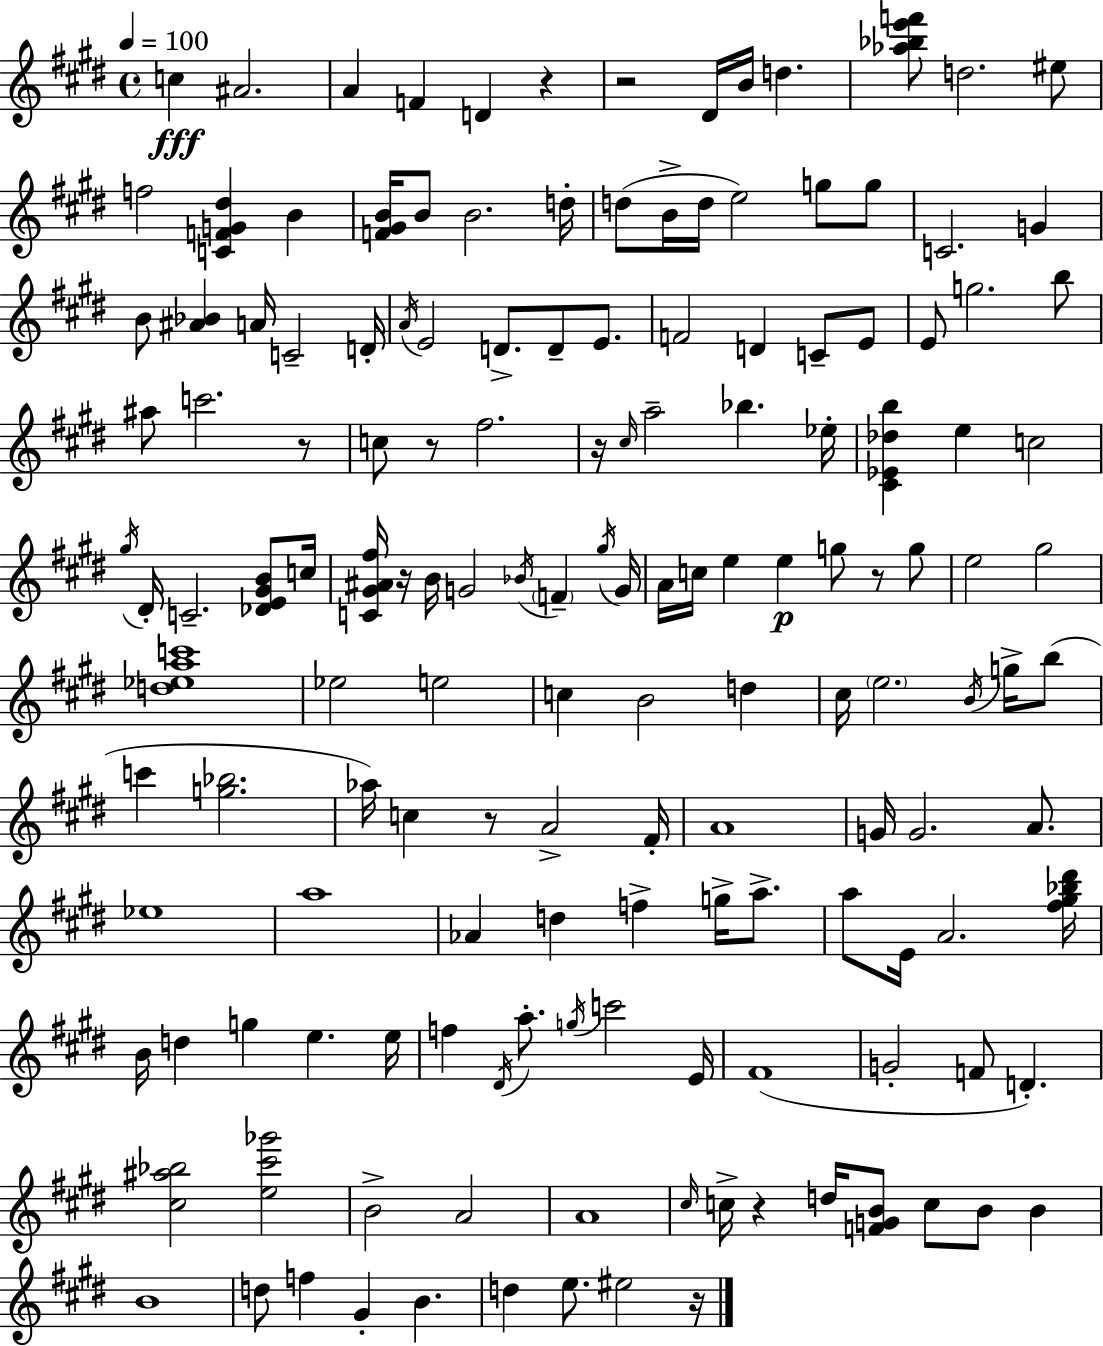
X:1
T:
M:C
L:1/8
Q:1/4=100
K:E
!fff!=c2 ^A6 | A2 =F2 =D2 z2 | z4 D/2 B/2 =d3 | [_a_be'=f'] =d6 ^e |
=f4 [=C=F=Gd]2 B2 | [=FGB]/2 B B6 .=d/2 | (=d !accent!B/2 =d/2 e4) =g =g | =C6 =G2 |
B [^A_B]2 =A/2 !tenuto!=C4 .=D/2 | {/A/2} E4 !accent!=D3/2 !tenuto!=D E3/2 | =F4 =D2 !tenuto!=C E | E =g6 b |
^a =c'6 z | =c z f6 | z/2 {c/2} !tenuto!a4 _b3 ._e/2 | [C_E_db]2 =e2 =c4 |
{/g/2} .D/2 !tenuto!=C6 [_DEGB] =c/2 | [=CG^Af]/2 z/2 B/2 =G4 {/_B/2} !tenuto!=F2 {/^g/2} =G/2 | A/2 =c/2 e2 !p!e2 =g z =g | e4 g4 |
[=d_ea=c']8 | _e4 =e4 | =c2 B4 =d2 | c/2 e6 {/B/2} !accent!=g/2 (b |
=c'2 [=g_b]6 | _a/2) =c2 z !accent!=A4 .F/2 | A8 | =G/2 =G6 A3/2 |
_e8 | a8 | _A2 =d2 !accent!=f2 !accent!=g/2 !accent!=a3/2 | a E/2 A6 [fg_bd']/2 |
B/2 =d2 =g2 e3 e/2 | =f2 {/D/2} .a3/2 {/=g/2} =c'4 E/2 | (F8 | .=G4 =F .=D3) |
[c^a_b]4 [ec'_g']4 | !accent!B4 A4 | A8 | {c/2} !accent!=c/2 z2 =d/2 [=F=GB] =c B B2 |
B8 | =d =f2 .G2 B3 | =d2 e3/2 ^e4 z/2 |]